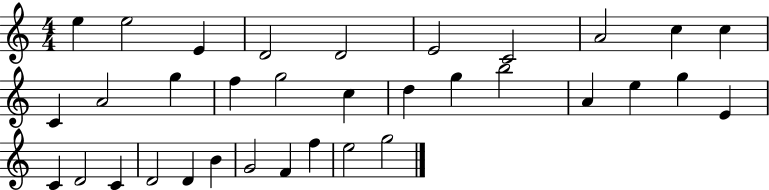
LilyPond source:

{
  \clef treble
  \numericTimeSignature
  \time 4/4
  \key c \major
  e''4 e''2 e'4 | d'2 d'2 | e'2 c'2 | a'2 c''4 c''4 | \break c'4 a'2 g''4 | f''4 g''2 c''4 | d''4 g''4 b''2 | a'4 e''4 g''4 e'4 | \break c'4 d'2 c'4 | d'2 d'4 b'4 | g'2 f'4 f''4 | e''2 g''2 | \break \bar "|."
}